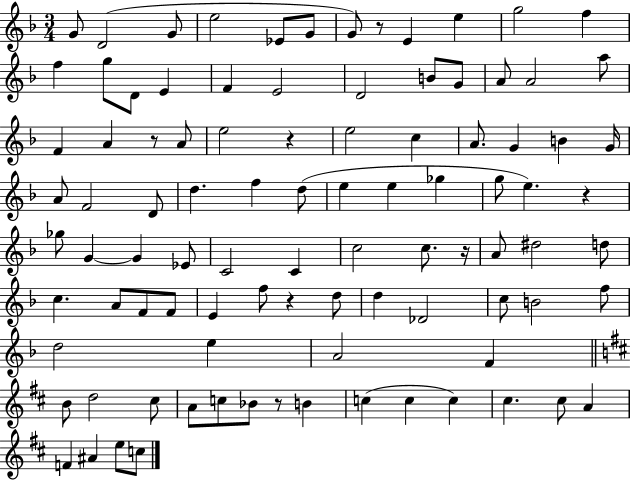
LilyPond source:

{
  \clef treble
  \numericTimeSignature
  \time 3/4
  \key f \major
  g'8 d'2( g'8 | e''2 ees'8 g'8 | g'8) r8 e'4 e''4 | g''2 f''4 | \break f''4 g''8 d'8 e'4 | f'4 e'2 | d'2 b'8 g'8 | a'8 a'2 a''8 | \break f'4 a'4 r8 a'8 | e''2 r4 | e''2 c''4 | a'8. g'4 b'4 g'16 | \break a'8 f'2 d'8 | d''4. f''4 d''8( | e''4 e''4 ges''4 | g''8 e''4.) r4 | \break ges''8 g'4~ g'4 ees'8 | c'2 c'4 | c''2 c''8. r16 | a'8 dis''2 d''8 | \break c''4. a'8 f'8 f'8 | e'4 f''8 r4 d''8 | d''4 des'2 | c''8 b'2 f''8 | \break d''2 e''4 | a'2 f'4 | \bar "||" \break \key d \major b'8 d''2 cis''8 | a'8 c''8 bes'8 r8 b'4 | c''4( c''4 c''4) | cis''4. cis''8 a'4 | \break f'4 ais'4 e''8 c''8 | \bar "|."
}